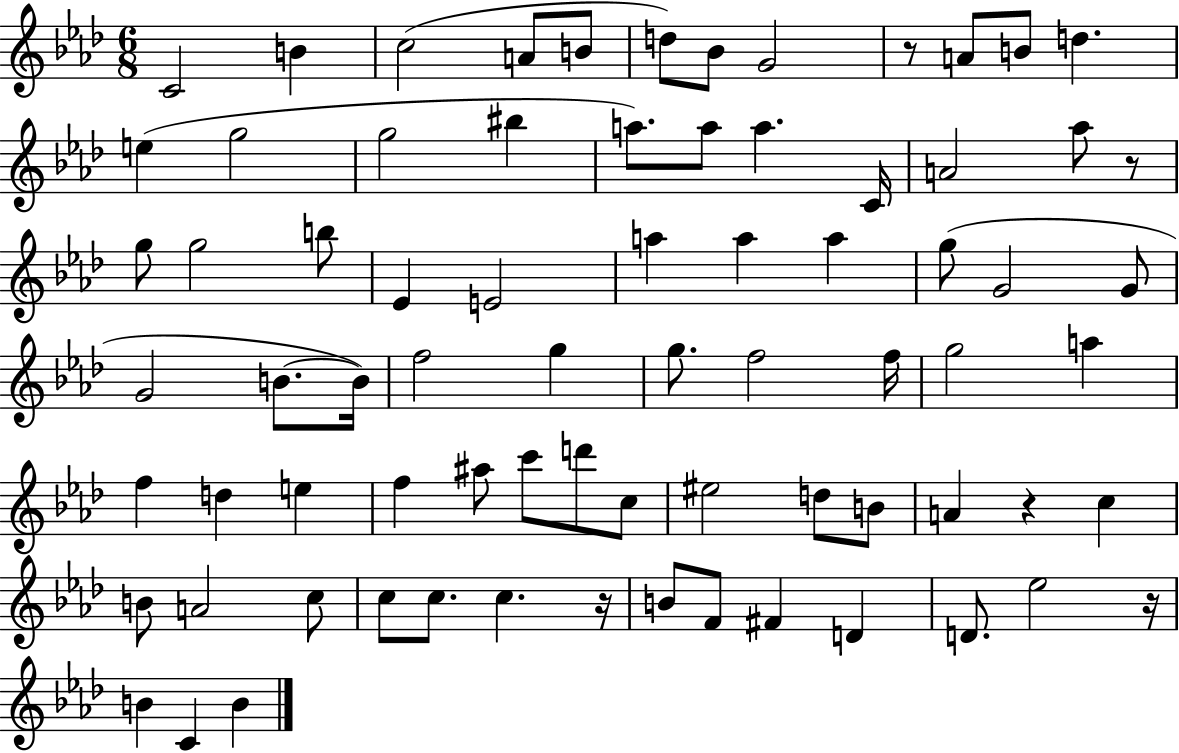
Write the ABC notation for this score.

X:1
T:
M:6/8
L:1/8
K:Ab
C4 =B2 | (c4 =A =B | =d) B G4 | z =A =B =d3 |
(=e2 g4 | g4 ^b2 | =a3/2) =a =a3 C/2 | =A4 _a z |
g g4 =b | E2 =E4 | =a2 =a2 =a2 | (g G4 G |
G4 =B3/2- =B/2) | f4 g2 | g3/2 f4 f/2 | g4 =a2 |
f2 =d2 =e2 | f2 ^a c' =d' c | ^e4 =d =B | =A2 z2 c2 |
=B =A4 c | c c3/2 c3 z/2 | =B F ^F2 =D2 | =D3/2 e4 z/2 |
=B2 C2 =B2 |]